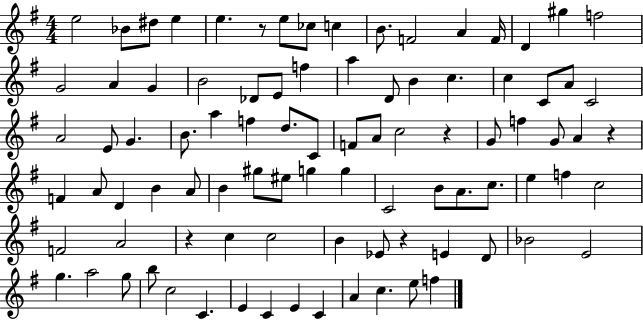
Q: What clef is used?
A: treble